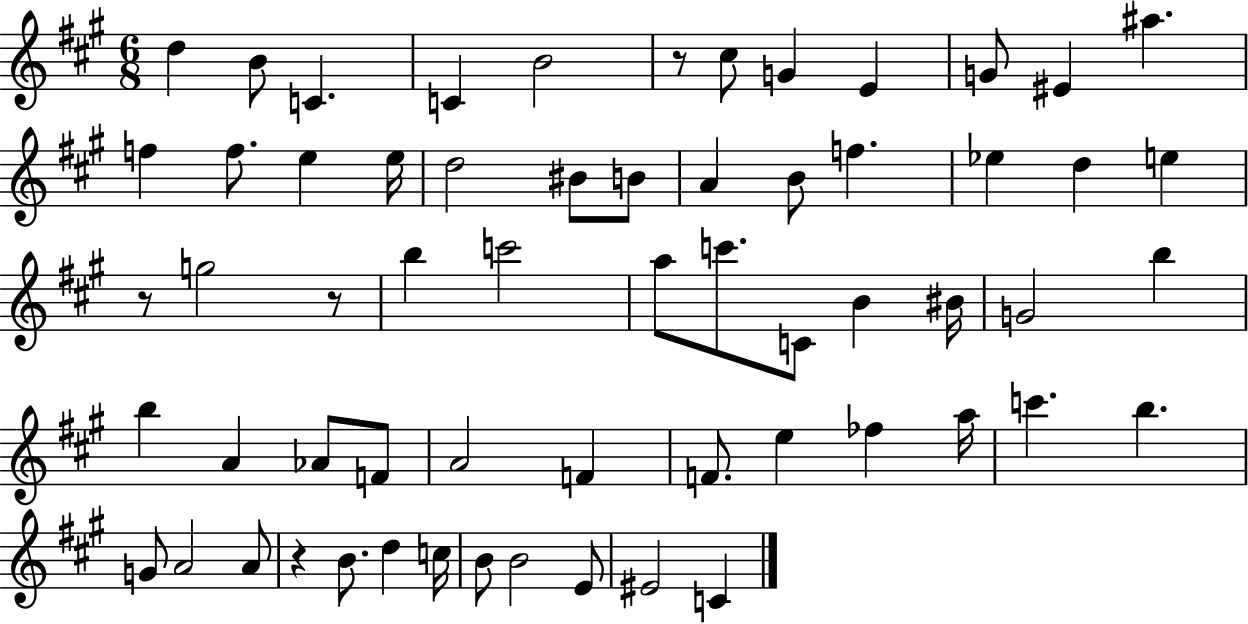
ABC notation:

X:1
T:
M:6/8
L:1/8
K:A
d2 B =C3 | =C2 B4 | z c =G2 E2 | =G ^E2 ^a3 |
=f2 =f3/2 e2 e/2 | d4 ^B =B | A2 B =f3 | _e2 d2 =e2 |
z =g4 z | b2 =c'4 | a =c'3/2 =C B2 ^B/2 | =G4 b2 |
b2 A2 _A =F | A4 =F2 | =F3/2 e2 _f2 a/2 | =c'3 b3 |
=G A4 A | z2 B3/2 d2 =c/2 | B B4 E | ^E4 =C2 |]